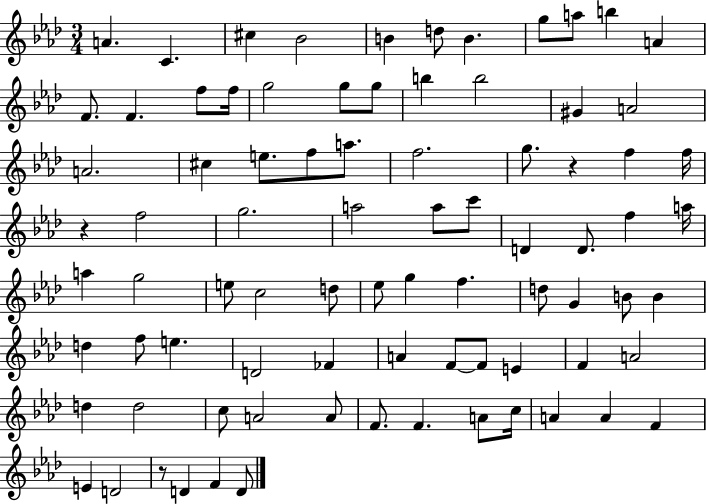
A4/q. C4/q. C#5/q Bb4/h B4/q D5/e B4/q. G5/e A5/e B5/q A4/q F4/e. F4/q. F5/e F5/s G5/h G5/e G5/e B5/q B5/h G#4/q A4/h A4/h. C#5/q E5/e. F5/e A5/e. F5/h. G5/e. R/q F5/q F5/s R/q F5/h G5/h. A5/h A5/e C6/e D4/q D4/e. F5/q A5/s A5/q G5/h E5/e C5/h D5/e Eb5/e G5/q F5/q. D5/e G4/q B4/e B4/q D5/q F5/e E5/q. D4/h Fb4/q A4/q F4/e F4/e E4/q F4/q A4/h D5/q D5/h C5/e A4/h A4/e F4/e. F4/q. A4/e C5/s A4/q A4/q F4/q E4/q D4/h R/e D4/q F4/q D4/e